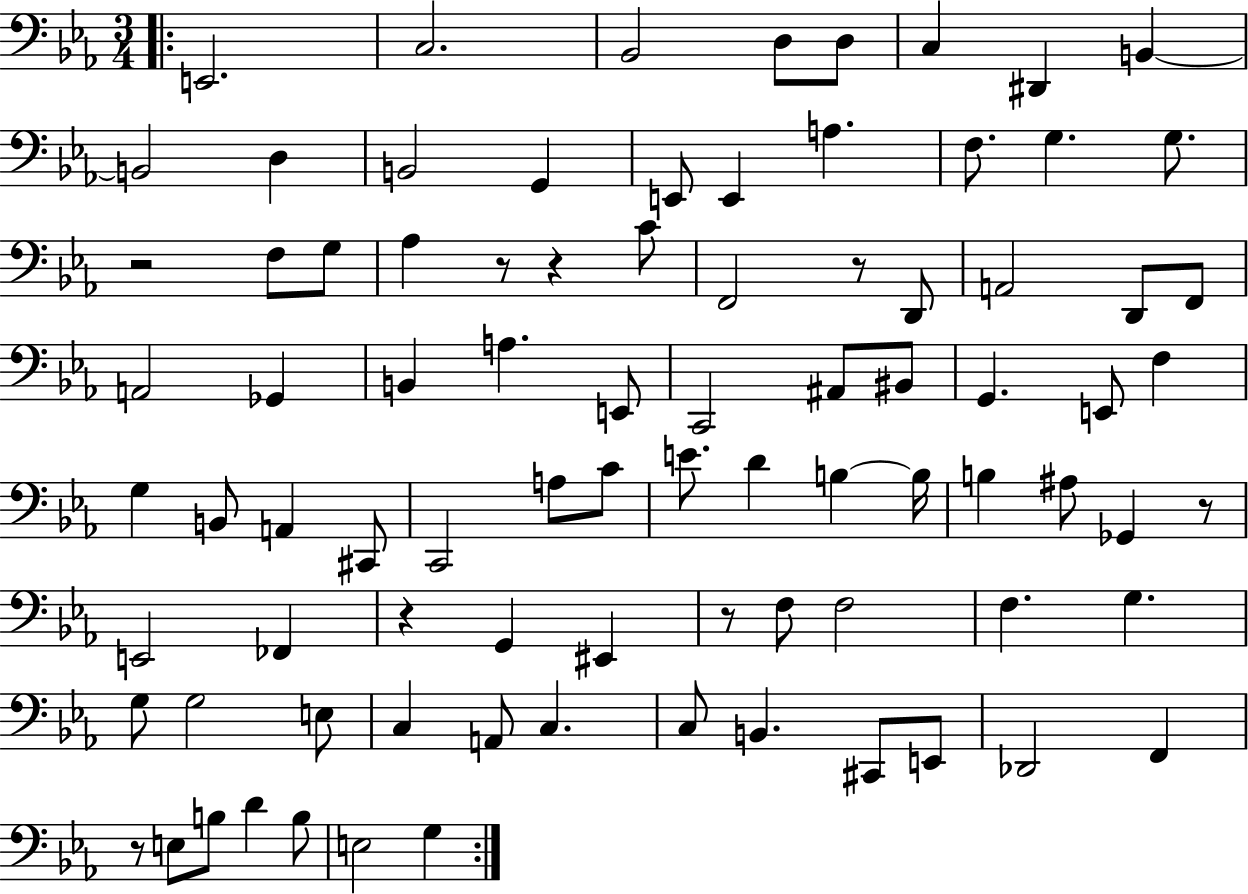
E2/h. C3/h. Bb2/h D3/e D3/e C3/q D#2/q B2/q B2/h D3/q B2/h G2/q E2/e E2/q A3/q. F3/e. G3/q. G3/e. R/h F3/e G3/e Ab3/q R/e R/q C4/e F2/h R/e D2/e A2/h D2/e F2/e A2/h Gb2/q B2/q A3/q. E2/e C2/h A#2/e B#2/e G2/q. E2/e F3/q G3/q B2/e A2/q C#2/e C2/h A3/e C4/e E4/e. D4/q B3/q B3/s B3/q A#3/e Gb2/q R/e E2/h Fb2/q R/q G2/q E#2/q R/e F3/e F3/h F3/q. G3/q. G3/e G3/h E3/e C3/q A2/e C3/q. C3/e B2/q. C#2/e E2/e Db2/h F2/q R/e E3/e B3/e D4/q B3/e E3/h G3/q